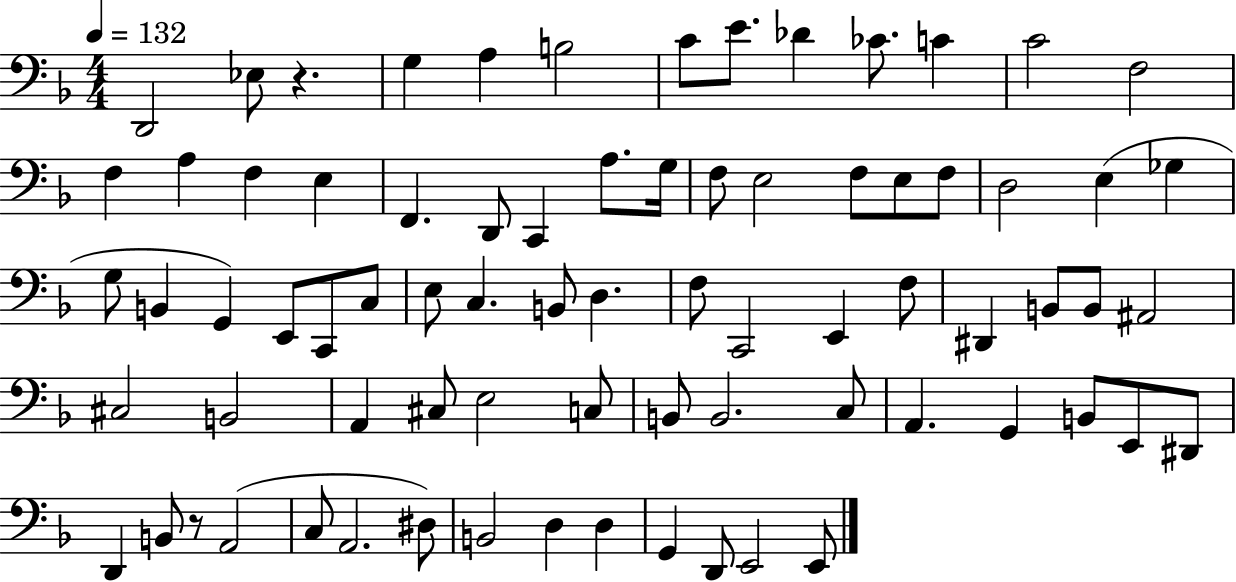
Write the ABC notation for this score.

X:1
T:
M:4/4
L:1/8
Q:1/4=132
K:F clef=bass
D,,4 _E, z3 | G,2 A,2 =B,4 | C E3/2 _D2 _C3/2 =C2 | C4 F,4 |
F,2 A,2 F,2 E,2 | F,,3 D,, C,,2 A,3/2 G,/2 | F, E,4 F, E, F, | D,4 (E,2 _G,2 |
G, =B,,2 G,,2) E,, C,, C, | E, C,3 =B,, D,3 | F, C,,4 E,,2 F, | ^D,,2 =B,, =B,, ^A,,4 |
^C,4 =B,,4 | A,,2 ^C, E,4 =C, | =B,, =B,,6 C, | A,,3 G,,2 =B,, E,, ^D,, |
D,,2 =B,, z (A,,4 | C, A,,6 ^D,) | =B,,4 D,2 D,2 | G,,2 D,, E,,4 E,, |]